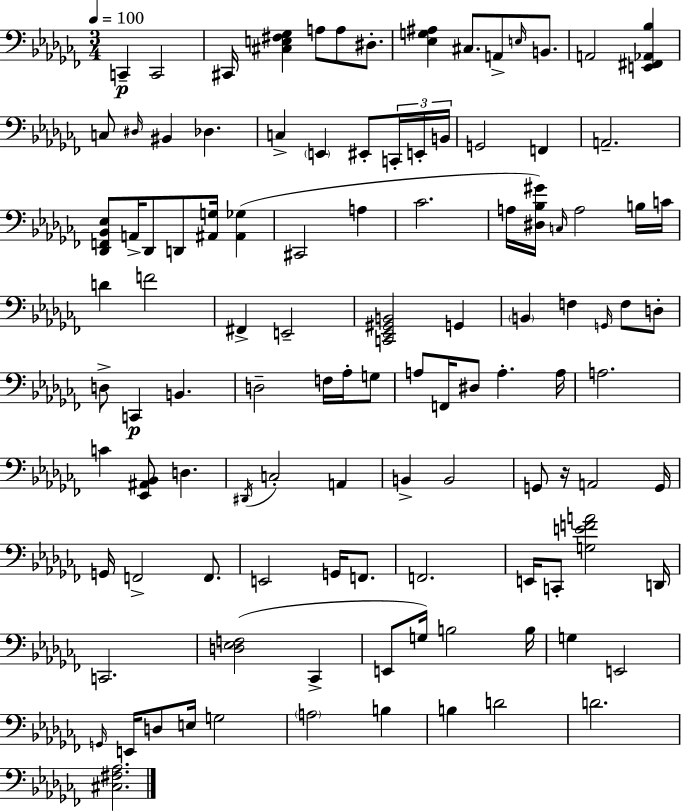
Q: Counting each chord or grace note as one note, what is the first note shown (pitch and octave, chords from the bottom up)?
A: C2